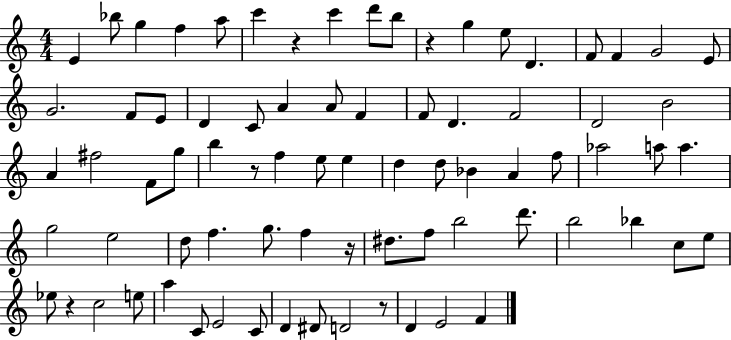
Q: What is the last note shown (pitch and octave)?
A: F4